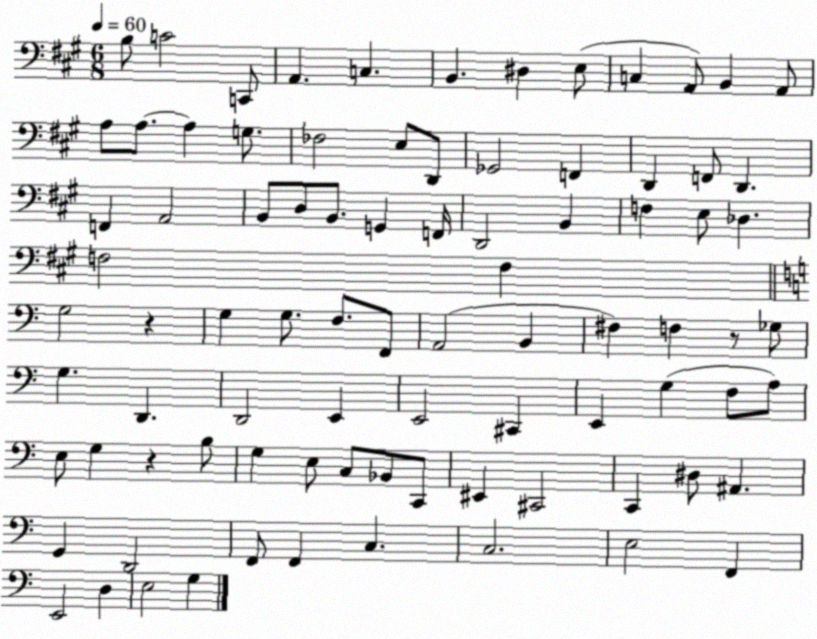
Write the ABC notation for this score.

X:1
T:
M:6/8
L:1/8
Q:1/4=60
K:A clef=bass
B, =C4 =C,, | A,,3 =C,3 | B,,3 ^D,2 (E, | =C,2 A,,) B,,2 A,, |
A, A,3/2- A,2 =G,3/2 | _F,4 E, D,, | _G,,4 =F,,2 | D,,2 =F,, D,,3 |
=F,,2 A,,4 | B,, D, B,,3/2 =G,,2 =F,,/2 | D,,4 B,,2 | =F,2 E, _D,3 |
=F,4 =F,2 ||
K:C clef=bass
G,4 z2 | G,2 G,3/2 F,3/2 F,, | (A,,4 B,,2 | ^F,2) =F,2 z _G, |
G,3 D,,3 | D,,4 E,,2 | E,,4 ^C,,2 | E,,2 (G,2 F, A,) |
E, G,2 z2 B, | G,2 E, C, _B,, C,, | ^E,,2 ^C,,4 | C,,2 ^D, ^A,,3 |
G,,2 D,,4 | F,, F,,2 C,3 | C,6 | E,4 F,,2 |
E,,4 D,2 | E,4 G,2 |]